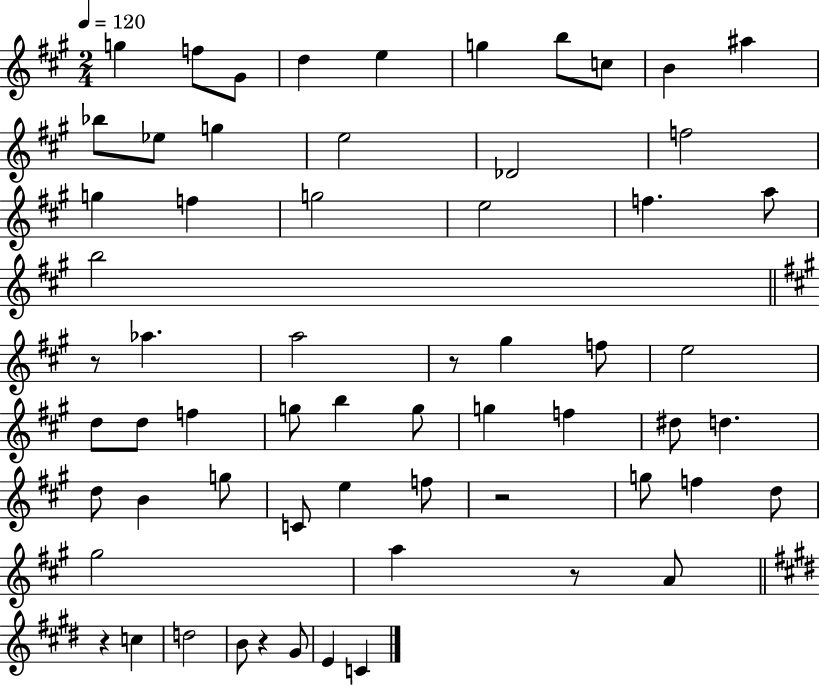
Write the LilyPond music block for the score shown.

{
  \clef treble
  \numericTimeSignature
  \time 2/4
  \key a \major
  \tempo 4 = 120
  g''4 f''8 gis'8 | d''4 e''4 | g''4 b''8 c''8 | b'4 ais''4 | \break bes''8 ees''8 g''4 | e''2 | des'2 | f''2 | \break g''4 f''4 | g''2 | e''2 | f''4. a''8 | \break b''2 | \bar "||" \break \key a \major r8 aes''4. | a''2 | r8 gis''4 f''8 | e''2 | \break d''8 d''8 f''4 | g''8 b''4 g''8 | g''4 f''4 | dis''8 d''4. | \break d''8 b'4 g''8 | c'8 e''4 f''8 | r2 | g''8 f''4 d''8 | \break gis''2 | a''4 r8 a'8 | \bar "||" \break \key e \major r4 c''4 | d''2 | b'8 r4 gis'8 | e'4 c'4 | \break \bar "|."
}